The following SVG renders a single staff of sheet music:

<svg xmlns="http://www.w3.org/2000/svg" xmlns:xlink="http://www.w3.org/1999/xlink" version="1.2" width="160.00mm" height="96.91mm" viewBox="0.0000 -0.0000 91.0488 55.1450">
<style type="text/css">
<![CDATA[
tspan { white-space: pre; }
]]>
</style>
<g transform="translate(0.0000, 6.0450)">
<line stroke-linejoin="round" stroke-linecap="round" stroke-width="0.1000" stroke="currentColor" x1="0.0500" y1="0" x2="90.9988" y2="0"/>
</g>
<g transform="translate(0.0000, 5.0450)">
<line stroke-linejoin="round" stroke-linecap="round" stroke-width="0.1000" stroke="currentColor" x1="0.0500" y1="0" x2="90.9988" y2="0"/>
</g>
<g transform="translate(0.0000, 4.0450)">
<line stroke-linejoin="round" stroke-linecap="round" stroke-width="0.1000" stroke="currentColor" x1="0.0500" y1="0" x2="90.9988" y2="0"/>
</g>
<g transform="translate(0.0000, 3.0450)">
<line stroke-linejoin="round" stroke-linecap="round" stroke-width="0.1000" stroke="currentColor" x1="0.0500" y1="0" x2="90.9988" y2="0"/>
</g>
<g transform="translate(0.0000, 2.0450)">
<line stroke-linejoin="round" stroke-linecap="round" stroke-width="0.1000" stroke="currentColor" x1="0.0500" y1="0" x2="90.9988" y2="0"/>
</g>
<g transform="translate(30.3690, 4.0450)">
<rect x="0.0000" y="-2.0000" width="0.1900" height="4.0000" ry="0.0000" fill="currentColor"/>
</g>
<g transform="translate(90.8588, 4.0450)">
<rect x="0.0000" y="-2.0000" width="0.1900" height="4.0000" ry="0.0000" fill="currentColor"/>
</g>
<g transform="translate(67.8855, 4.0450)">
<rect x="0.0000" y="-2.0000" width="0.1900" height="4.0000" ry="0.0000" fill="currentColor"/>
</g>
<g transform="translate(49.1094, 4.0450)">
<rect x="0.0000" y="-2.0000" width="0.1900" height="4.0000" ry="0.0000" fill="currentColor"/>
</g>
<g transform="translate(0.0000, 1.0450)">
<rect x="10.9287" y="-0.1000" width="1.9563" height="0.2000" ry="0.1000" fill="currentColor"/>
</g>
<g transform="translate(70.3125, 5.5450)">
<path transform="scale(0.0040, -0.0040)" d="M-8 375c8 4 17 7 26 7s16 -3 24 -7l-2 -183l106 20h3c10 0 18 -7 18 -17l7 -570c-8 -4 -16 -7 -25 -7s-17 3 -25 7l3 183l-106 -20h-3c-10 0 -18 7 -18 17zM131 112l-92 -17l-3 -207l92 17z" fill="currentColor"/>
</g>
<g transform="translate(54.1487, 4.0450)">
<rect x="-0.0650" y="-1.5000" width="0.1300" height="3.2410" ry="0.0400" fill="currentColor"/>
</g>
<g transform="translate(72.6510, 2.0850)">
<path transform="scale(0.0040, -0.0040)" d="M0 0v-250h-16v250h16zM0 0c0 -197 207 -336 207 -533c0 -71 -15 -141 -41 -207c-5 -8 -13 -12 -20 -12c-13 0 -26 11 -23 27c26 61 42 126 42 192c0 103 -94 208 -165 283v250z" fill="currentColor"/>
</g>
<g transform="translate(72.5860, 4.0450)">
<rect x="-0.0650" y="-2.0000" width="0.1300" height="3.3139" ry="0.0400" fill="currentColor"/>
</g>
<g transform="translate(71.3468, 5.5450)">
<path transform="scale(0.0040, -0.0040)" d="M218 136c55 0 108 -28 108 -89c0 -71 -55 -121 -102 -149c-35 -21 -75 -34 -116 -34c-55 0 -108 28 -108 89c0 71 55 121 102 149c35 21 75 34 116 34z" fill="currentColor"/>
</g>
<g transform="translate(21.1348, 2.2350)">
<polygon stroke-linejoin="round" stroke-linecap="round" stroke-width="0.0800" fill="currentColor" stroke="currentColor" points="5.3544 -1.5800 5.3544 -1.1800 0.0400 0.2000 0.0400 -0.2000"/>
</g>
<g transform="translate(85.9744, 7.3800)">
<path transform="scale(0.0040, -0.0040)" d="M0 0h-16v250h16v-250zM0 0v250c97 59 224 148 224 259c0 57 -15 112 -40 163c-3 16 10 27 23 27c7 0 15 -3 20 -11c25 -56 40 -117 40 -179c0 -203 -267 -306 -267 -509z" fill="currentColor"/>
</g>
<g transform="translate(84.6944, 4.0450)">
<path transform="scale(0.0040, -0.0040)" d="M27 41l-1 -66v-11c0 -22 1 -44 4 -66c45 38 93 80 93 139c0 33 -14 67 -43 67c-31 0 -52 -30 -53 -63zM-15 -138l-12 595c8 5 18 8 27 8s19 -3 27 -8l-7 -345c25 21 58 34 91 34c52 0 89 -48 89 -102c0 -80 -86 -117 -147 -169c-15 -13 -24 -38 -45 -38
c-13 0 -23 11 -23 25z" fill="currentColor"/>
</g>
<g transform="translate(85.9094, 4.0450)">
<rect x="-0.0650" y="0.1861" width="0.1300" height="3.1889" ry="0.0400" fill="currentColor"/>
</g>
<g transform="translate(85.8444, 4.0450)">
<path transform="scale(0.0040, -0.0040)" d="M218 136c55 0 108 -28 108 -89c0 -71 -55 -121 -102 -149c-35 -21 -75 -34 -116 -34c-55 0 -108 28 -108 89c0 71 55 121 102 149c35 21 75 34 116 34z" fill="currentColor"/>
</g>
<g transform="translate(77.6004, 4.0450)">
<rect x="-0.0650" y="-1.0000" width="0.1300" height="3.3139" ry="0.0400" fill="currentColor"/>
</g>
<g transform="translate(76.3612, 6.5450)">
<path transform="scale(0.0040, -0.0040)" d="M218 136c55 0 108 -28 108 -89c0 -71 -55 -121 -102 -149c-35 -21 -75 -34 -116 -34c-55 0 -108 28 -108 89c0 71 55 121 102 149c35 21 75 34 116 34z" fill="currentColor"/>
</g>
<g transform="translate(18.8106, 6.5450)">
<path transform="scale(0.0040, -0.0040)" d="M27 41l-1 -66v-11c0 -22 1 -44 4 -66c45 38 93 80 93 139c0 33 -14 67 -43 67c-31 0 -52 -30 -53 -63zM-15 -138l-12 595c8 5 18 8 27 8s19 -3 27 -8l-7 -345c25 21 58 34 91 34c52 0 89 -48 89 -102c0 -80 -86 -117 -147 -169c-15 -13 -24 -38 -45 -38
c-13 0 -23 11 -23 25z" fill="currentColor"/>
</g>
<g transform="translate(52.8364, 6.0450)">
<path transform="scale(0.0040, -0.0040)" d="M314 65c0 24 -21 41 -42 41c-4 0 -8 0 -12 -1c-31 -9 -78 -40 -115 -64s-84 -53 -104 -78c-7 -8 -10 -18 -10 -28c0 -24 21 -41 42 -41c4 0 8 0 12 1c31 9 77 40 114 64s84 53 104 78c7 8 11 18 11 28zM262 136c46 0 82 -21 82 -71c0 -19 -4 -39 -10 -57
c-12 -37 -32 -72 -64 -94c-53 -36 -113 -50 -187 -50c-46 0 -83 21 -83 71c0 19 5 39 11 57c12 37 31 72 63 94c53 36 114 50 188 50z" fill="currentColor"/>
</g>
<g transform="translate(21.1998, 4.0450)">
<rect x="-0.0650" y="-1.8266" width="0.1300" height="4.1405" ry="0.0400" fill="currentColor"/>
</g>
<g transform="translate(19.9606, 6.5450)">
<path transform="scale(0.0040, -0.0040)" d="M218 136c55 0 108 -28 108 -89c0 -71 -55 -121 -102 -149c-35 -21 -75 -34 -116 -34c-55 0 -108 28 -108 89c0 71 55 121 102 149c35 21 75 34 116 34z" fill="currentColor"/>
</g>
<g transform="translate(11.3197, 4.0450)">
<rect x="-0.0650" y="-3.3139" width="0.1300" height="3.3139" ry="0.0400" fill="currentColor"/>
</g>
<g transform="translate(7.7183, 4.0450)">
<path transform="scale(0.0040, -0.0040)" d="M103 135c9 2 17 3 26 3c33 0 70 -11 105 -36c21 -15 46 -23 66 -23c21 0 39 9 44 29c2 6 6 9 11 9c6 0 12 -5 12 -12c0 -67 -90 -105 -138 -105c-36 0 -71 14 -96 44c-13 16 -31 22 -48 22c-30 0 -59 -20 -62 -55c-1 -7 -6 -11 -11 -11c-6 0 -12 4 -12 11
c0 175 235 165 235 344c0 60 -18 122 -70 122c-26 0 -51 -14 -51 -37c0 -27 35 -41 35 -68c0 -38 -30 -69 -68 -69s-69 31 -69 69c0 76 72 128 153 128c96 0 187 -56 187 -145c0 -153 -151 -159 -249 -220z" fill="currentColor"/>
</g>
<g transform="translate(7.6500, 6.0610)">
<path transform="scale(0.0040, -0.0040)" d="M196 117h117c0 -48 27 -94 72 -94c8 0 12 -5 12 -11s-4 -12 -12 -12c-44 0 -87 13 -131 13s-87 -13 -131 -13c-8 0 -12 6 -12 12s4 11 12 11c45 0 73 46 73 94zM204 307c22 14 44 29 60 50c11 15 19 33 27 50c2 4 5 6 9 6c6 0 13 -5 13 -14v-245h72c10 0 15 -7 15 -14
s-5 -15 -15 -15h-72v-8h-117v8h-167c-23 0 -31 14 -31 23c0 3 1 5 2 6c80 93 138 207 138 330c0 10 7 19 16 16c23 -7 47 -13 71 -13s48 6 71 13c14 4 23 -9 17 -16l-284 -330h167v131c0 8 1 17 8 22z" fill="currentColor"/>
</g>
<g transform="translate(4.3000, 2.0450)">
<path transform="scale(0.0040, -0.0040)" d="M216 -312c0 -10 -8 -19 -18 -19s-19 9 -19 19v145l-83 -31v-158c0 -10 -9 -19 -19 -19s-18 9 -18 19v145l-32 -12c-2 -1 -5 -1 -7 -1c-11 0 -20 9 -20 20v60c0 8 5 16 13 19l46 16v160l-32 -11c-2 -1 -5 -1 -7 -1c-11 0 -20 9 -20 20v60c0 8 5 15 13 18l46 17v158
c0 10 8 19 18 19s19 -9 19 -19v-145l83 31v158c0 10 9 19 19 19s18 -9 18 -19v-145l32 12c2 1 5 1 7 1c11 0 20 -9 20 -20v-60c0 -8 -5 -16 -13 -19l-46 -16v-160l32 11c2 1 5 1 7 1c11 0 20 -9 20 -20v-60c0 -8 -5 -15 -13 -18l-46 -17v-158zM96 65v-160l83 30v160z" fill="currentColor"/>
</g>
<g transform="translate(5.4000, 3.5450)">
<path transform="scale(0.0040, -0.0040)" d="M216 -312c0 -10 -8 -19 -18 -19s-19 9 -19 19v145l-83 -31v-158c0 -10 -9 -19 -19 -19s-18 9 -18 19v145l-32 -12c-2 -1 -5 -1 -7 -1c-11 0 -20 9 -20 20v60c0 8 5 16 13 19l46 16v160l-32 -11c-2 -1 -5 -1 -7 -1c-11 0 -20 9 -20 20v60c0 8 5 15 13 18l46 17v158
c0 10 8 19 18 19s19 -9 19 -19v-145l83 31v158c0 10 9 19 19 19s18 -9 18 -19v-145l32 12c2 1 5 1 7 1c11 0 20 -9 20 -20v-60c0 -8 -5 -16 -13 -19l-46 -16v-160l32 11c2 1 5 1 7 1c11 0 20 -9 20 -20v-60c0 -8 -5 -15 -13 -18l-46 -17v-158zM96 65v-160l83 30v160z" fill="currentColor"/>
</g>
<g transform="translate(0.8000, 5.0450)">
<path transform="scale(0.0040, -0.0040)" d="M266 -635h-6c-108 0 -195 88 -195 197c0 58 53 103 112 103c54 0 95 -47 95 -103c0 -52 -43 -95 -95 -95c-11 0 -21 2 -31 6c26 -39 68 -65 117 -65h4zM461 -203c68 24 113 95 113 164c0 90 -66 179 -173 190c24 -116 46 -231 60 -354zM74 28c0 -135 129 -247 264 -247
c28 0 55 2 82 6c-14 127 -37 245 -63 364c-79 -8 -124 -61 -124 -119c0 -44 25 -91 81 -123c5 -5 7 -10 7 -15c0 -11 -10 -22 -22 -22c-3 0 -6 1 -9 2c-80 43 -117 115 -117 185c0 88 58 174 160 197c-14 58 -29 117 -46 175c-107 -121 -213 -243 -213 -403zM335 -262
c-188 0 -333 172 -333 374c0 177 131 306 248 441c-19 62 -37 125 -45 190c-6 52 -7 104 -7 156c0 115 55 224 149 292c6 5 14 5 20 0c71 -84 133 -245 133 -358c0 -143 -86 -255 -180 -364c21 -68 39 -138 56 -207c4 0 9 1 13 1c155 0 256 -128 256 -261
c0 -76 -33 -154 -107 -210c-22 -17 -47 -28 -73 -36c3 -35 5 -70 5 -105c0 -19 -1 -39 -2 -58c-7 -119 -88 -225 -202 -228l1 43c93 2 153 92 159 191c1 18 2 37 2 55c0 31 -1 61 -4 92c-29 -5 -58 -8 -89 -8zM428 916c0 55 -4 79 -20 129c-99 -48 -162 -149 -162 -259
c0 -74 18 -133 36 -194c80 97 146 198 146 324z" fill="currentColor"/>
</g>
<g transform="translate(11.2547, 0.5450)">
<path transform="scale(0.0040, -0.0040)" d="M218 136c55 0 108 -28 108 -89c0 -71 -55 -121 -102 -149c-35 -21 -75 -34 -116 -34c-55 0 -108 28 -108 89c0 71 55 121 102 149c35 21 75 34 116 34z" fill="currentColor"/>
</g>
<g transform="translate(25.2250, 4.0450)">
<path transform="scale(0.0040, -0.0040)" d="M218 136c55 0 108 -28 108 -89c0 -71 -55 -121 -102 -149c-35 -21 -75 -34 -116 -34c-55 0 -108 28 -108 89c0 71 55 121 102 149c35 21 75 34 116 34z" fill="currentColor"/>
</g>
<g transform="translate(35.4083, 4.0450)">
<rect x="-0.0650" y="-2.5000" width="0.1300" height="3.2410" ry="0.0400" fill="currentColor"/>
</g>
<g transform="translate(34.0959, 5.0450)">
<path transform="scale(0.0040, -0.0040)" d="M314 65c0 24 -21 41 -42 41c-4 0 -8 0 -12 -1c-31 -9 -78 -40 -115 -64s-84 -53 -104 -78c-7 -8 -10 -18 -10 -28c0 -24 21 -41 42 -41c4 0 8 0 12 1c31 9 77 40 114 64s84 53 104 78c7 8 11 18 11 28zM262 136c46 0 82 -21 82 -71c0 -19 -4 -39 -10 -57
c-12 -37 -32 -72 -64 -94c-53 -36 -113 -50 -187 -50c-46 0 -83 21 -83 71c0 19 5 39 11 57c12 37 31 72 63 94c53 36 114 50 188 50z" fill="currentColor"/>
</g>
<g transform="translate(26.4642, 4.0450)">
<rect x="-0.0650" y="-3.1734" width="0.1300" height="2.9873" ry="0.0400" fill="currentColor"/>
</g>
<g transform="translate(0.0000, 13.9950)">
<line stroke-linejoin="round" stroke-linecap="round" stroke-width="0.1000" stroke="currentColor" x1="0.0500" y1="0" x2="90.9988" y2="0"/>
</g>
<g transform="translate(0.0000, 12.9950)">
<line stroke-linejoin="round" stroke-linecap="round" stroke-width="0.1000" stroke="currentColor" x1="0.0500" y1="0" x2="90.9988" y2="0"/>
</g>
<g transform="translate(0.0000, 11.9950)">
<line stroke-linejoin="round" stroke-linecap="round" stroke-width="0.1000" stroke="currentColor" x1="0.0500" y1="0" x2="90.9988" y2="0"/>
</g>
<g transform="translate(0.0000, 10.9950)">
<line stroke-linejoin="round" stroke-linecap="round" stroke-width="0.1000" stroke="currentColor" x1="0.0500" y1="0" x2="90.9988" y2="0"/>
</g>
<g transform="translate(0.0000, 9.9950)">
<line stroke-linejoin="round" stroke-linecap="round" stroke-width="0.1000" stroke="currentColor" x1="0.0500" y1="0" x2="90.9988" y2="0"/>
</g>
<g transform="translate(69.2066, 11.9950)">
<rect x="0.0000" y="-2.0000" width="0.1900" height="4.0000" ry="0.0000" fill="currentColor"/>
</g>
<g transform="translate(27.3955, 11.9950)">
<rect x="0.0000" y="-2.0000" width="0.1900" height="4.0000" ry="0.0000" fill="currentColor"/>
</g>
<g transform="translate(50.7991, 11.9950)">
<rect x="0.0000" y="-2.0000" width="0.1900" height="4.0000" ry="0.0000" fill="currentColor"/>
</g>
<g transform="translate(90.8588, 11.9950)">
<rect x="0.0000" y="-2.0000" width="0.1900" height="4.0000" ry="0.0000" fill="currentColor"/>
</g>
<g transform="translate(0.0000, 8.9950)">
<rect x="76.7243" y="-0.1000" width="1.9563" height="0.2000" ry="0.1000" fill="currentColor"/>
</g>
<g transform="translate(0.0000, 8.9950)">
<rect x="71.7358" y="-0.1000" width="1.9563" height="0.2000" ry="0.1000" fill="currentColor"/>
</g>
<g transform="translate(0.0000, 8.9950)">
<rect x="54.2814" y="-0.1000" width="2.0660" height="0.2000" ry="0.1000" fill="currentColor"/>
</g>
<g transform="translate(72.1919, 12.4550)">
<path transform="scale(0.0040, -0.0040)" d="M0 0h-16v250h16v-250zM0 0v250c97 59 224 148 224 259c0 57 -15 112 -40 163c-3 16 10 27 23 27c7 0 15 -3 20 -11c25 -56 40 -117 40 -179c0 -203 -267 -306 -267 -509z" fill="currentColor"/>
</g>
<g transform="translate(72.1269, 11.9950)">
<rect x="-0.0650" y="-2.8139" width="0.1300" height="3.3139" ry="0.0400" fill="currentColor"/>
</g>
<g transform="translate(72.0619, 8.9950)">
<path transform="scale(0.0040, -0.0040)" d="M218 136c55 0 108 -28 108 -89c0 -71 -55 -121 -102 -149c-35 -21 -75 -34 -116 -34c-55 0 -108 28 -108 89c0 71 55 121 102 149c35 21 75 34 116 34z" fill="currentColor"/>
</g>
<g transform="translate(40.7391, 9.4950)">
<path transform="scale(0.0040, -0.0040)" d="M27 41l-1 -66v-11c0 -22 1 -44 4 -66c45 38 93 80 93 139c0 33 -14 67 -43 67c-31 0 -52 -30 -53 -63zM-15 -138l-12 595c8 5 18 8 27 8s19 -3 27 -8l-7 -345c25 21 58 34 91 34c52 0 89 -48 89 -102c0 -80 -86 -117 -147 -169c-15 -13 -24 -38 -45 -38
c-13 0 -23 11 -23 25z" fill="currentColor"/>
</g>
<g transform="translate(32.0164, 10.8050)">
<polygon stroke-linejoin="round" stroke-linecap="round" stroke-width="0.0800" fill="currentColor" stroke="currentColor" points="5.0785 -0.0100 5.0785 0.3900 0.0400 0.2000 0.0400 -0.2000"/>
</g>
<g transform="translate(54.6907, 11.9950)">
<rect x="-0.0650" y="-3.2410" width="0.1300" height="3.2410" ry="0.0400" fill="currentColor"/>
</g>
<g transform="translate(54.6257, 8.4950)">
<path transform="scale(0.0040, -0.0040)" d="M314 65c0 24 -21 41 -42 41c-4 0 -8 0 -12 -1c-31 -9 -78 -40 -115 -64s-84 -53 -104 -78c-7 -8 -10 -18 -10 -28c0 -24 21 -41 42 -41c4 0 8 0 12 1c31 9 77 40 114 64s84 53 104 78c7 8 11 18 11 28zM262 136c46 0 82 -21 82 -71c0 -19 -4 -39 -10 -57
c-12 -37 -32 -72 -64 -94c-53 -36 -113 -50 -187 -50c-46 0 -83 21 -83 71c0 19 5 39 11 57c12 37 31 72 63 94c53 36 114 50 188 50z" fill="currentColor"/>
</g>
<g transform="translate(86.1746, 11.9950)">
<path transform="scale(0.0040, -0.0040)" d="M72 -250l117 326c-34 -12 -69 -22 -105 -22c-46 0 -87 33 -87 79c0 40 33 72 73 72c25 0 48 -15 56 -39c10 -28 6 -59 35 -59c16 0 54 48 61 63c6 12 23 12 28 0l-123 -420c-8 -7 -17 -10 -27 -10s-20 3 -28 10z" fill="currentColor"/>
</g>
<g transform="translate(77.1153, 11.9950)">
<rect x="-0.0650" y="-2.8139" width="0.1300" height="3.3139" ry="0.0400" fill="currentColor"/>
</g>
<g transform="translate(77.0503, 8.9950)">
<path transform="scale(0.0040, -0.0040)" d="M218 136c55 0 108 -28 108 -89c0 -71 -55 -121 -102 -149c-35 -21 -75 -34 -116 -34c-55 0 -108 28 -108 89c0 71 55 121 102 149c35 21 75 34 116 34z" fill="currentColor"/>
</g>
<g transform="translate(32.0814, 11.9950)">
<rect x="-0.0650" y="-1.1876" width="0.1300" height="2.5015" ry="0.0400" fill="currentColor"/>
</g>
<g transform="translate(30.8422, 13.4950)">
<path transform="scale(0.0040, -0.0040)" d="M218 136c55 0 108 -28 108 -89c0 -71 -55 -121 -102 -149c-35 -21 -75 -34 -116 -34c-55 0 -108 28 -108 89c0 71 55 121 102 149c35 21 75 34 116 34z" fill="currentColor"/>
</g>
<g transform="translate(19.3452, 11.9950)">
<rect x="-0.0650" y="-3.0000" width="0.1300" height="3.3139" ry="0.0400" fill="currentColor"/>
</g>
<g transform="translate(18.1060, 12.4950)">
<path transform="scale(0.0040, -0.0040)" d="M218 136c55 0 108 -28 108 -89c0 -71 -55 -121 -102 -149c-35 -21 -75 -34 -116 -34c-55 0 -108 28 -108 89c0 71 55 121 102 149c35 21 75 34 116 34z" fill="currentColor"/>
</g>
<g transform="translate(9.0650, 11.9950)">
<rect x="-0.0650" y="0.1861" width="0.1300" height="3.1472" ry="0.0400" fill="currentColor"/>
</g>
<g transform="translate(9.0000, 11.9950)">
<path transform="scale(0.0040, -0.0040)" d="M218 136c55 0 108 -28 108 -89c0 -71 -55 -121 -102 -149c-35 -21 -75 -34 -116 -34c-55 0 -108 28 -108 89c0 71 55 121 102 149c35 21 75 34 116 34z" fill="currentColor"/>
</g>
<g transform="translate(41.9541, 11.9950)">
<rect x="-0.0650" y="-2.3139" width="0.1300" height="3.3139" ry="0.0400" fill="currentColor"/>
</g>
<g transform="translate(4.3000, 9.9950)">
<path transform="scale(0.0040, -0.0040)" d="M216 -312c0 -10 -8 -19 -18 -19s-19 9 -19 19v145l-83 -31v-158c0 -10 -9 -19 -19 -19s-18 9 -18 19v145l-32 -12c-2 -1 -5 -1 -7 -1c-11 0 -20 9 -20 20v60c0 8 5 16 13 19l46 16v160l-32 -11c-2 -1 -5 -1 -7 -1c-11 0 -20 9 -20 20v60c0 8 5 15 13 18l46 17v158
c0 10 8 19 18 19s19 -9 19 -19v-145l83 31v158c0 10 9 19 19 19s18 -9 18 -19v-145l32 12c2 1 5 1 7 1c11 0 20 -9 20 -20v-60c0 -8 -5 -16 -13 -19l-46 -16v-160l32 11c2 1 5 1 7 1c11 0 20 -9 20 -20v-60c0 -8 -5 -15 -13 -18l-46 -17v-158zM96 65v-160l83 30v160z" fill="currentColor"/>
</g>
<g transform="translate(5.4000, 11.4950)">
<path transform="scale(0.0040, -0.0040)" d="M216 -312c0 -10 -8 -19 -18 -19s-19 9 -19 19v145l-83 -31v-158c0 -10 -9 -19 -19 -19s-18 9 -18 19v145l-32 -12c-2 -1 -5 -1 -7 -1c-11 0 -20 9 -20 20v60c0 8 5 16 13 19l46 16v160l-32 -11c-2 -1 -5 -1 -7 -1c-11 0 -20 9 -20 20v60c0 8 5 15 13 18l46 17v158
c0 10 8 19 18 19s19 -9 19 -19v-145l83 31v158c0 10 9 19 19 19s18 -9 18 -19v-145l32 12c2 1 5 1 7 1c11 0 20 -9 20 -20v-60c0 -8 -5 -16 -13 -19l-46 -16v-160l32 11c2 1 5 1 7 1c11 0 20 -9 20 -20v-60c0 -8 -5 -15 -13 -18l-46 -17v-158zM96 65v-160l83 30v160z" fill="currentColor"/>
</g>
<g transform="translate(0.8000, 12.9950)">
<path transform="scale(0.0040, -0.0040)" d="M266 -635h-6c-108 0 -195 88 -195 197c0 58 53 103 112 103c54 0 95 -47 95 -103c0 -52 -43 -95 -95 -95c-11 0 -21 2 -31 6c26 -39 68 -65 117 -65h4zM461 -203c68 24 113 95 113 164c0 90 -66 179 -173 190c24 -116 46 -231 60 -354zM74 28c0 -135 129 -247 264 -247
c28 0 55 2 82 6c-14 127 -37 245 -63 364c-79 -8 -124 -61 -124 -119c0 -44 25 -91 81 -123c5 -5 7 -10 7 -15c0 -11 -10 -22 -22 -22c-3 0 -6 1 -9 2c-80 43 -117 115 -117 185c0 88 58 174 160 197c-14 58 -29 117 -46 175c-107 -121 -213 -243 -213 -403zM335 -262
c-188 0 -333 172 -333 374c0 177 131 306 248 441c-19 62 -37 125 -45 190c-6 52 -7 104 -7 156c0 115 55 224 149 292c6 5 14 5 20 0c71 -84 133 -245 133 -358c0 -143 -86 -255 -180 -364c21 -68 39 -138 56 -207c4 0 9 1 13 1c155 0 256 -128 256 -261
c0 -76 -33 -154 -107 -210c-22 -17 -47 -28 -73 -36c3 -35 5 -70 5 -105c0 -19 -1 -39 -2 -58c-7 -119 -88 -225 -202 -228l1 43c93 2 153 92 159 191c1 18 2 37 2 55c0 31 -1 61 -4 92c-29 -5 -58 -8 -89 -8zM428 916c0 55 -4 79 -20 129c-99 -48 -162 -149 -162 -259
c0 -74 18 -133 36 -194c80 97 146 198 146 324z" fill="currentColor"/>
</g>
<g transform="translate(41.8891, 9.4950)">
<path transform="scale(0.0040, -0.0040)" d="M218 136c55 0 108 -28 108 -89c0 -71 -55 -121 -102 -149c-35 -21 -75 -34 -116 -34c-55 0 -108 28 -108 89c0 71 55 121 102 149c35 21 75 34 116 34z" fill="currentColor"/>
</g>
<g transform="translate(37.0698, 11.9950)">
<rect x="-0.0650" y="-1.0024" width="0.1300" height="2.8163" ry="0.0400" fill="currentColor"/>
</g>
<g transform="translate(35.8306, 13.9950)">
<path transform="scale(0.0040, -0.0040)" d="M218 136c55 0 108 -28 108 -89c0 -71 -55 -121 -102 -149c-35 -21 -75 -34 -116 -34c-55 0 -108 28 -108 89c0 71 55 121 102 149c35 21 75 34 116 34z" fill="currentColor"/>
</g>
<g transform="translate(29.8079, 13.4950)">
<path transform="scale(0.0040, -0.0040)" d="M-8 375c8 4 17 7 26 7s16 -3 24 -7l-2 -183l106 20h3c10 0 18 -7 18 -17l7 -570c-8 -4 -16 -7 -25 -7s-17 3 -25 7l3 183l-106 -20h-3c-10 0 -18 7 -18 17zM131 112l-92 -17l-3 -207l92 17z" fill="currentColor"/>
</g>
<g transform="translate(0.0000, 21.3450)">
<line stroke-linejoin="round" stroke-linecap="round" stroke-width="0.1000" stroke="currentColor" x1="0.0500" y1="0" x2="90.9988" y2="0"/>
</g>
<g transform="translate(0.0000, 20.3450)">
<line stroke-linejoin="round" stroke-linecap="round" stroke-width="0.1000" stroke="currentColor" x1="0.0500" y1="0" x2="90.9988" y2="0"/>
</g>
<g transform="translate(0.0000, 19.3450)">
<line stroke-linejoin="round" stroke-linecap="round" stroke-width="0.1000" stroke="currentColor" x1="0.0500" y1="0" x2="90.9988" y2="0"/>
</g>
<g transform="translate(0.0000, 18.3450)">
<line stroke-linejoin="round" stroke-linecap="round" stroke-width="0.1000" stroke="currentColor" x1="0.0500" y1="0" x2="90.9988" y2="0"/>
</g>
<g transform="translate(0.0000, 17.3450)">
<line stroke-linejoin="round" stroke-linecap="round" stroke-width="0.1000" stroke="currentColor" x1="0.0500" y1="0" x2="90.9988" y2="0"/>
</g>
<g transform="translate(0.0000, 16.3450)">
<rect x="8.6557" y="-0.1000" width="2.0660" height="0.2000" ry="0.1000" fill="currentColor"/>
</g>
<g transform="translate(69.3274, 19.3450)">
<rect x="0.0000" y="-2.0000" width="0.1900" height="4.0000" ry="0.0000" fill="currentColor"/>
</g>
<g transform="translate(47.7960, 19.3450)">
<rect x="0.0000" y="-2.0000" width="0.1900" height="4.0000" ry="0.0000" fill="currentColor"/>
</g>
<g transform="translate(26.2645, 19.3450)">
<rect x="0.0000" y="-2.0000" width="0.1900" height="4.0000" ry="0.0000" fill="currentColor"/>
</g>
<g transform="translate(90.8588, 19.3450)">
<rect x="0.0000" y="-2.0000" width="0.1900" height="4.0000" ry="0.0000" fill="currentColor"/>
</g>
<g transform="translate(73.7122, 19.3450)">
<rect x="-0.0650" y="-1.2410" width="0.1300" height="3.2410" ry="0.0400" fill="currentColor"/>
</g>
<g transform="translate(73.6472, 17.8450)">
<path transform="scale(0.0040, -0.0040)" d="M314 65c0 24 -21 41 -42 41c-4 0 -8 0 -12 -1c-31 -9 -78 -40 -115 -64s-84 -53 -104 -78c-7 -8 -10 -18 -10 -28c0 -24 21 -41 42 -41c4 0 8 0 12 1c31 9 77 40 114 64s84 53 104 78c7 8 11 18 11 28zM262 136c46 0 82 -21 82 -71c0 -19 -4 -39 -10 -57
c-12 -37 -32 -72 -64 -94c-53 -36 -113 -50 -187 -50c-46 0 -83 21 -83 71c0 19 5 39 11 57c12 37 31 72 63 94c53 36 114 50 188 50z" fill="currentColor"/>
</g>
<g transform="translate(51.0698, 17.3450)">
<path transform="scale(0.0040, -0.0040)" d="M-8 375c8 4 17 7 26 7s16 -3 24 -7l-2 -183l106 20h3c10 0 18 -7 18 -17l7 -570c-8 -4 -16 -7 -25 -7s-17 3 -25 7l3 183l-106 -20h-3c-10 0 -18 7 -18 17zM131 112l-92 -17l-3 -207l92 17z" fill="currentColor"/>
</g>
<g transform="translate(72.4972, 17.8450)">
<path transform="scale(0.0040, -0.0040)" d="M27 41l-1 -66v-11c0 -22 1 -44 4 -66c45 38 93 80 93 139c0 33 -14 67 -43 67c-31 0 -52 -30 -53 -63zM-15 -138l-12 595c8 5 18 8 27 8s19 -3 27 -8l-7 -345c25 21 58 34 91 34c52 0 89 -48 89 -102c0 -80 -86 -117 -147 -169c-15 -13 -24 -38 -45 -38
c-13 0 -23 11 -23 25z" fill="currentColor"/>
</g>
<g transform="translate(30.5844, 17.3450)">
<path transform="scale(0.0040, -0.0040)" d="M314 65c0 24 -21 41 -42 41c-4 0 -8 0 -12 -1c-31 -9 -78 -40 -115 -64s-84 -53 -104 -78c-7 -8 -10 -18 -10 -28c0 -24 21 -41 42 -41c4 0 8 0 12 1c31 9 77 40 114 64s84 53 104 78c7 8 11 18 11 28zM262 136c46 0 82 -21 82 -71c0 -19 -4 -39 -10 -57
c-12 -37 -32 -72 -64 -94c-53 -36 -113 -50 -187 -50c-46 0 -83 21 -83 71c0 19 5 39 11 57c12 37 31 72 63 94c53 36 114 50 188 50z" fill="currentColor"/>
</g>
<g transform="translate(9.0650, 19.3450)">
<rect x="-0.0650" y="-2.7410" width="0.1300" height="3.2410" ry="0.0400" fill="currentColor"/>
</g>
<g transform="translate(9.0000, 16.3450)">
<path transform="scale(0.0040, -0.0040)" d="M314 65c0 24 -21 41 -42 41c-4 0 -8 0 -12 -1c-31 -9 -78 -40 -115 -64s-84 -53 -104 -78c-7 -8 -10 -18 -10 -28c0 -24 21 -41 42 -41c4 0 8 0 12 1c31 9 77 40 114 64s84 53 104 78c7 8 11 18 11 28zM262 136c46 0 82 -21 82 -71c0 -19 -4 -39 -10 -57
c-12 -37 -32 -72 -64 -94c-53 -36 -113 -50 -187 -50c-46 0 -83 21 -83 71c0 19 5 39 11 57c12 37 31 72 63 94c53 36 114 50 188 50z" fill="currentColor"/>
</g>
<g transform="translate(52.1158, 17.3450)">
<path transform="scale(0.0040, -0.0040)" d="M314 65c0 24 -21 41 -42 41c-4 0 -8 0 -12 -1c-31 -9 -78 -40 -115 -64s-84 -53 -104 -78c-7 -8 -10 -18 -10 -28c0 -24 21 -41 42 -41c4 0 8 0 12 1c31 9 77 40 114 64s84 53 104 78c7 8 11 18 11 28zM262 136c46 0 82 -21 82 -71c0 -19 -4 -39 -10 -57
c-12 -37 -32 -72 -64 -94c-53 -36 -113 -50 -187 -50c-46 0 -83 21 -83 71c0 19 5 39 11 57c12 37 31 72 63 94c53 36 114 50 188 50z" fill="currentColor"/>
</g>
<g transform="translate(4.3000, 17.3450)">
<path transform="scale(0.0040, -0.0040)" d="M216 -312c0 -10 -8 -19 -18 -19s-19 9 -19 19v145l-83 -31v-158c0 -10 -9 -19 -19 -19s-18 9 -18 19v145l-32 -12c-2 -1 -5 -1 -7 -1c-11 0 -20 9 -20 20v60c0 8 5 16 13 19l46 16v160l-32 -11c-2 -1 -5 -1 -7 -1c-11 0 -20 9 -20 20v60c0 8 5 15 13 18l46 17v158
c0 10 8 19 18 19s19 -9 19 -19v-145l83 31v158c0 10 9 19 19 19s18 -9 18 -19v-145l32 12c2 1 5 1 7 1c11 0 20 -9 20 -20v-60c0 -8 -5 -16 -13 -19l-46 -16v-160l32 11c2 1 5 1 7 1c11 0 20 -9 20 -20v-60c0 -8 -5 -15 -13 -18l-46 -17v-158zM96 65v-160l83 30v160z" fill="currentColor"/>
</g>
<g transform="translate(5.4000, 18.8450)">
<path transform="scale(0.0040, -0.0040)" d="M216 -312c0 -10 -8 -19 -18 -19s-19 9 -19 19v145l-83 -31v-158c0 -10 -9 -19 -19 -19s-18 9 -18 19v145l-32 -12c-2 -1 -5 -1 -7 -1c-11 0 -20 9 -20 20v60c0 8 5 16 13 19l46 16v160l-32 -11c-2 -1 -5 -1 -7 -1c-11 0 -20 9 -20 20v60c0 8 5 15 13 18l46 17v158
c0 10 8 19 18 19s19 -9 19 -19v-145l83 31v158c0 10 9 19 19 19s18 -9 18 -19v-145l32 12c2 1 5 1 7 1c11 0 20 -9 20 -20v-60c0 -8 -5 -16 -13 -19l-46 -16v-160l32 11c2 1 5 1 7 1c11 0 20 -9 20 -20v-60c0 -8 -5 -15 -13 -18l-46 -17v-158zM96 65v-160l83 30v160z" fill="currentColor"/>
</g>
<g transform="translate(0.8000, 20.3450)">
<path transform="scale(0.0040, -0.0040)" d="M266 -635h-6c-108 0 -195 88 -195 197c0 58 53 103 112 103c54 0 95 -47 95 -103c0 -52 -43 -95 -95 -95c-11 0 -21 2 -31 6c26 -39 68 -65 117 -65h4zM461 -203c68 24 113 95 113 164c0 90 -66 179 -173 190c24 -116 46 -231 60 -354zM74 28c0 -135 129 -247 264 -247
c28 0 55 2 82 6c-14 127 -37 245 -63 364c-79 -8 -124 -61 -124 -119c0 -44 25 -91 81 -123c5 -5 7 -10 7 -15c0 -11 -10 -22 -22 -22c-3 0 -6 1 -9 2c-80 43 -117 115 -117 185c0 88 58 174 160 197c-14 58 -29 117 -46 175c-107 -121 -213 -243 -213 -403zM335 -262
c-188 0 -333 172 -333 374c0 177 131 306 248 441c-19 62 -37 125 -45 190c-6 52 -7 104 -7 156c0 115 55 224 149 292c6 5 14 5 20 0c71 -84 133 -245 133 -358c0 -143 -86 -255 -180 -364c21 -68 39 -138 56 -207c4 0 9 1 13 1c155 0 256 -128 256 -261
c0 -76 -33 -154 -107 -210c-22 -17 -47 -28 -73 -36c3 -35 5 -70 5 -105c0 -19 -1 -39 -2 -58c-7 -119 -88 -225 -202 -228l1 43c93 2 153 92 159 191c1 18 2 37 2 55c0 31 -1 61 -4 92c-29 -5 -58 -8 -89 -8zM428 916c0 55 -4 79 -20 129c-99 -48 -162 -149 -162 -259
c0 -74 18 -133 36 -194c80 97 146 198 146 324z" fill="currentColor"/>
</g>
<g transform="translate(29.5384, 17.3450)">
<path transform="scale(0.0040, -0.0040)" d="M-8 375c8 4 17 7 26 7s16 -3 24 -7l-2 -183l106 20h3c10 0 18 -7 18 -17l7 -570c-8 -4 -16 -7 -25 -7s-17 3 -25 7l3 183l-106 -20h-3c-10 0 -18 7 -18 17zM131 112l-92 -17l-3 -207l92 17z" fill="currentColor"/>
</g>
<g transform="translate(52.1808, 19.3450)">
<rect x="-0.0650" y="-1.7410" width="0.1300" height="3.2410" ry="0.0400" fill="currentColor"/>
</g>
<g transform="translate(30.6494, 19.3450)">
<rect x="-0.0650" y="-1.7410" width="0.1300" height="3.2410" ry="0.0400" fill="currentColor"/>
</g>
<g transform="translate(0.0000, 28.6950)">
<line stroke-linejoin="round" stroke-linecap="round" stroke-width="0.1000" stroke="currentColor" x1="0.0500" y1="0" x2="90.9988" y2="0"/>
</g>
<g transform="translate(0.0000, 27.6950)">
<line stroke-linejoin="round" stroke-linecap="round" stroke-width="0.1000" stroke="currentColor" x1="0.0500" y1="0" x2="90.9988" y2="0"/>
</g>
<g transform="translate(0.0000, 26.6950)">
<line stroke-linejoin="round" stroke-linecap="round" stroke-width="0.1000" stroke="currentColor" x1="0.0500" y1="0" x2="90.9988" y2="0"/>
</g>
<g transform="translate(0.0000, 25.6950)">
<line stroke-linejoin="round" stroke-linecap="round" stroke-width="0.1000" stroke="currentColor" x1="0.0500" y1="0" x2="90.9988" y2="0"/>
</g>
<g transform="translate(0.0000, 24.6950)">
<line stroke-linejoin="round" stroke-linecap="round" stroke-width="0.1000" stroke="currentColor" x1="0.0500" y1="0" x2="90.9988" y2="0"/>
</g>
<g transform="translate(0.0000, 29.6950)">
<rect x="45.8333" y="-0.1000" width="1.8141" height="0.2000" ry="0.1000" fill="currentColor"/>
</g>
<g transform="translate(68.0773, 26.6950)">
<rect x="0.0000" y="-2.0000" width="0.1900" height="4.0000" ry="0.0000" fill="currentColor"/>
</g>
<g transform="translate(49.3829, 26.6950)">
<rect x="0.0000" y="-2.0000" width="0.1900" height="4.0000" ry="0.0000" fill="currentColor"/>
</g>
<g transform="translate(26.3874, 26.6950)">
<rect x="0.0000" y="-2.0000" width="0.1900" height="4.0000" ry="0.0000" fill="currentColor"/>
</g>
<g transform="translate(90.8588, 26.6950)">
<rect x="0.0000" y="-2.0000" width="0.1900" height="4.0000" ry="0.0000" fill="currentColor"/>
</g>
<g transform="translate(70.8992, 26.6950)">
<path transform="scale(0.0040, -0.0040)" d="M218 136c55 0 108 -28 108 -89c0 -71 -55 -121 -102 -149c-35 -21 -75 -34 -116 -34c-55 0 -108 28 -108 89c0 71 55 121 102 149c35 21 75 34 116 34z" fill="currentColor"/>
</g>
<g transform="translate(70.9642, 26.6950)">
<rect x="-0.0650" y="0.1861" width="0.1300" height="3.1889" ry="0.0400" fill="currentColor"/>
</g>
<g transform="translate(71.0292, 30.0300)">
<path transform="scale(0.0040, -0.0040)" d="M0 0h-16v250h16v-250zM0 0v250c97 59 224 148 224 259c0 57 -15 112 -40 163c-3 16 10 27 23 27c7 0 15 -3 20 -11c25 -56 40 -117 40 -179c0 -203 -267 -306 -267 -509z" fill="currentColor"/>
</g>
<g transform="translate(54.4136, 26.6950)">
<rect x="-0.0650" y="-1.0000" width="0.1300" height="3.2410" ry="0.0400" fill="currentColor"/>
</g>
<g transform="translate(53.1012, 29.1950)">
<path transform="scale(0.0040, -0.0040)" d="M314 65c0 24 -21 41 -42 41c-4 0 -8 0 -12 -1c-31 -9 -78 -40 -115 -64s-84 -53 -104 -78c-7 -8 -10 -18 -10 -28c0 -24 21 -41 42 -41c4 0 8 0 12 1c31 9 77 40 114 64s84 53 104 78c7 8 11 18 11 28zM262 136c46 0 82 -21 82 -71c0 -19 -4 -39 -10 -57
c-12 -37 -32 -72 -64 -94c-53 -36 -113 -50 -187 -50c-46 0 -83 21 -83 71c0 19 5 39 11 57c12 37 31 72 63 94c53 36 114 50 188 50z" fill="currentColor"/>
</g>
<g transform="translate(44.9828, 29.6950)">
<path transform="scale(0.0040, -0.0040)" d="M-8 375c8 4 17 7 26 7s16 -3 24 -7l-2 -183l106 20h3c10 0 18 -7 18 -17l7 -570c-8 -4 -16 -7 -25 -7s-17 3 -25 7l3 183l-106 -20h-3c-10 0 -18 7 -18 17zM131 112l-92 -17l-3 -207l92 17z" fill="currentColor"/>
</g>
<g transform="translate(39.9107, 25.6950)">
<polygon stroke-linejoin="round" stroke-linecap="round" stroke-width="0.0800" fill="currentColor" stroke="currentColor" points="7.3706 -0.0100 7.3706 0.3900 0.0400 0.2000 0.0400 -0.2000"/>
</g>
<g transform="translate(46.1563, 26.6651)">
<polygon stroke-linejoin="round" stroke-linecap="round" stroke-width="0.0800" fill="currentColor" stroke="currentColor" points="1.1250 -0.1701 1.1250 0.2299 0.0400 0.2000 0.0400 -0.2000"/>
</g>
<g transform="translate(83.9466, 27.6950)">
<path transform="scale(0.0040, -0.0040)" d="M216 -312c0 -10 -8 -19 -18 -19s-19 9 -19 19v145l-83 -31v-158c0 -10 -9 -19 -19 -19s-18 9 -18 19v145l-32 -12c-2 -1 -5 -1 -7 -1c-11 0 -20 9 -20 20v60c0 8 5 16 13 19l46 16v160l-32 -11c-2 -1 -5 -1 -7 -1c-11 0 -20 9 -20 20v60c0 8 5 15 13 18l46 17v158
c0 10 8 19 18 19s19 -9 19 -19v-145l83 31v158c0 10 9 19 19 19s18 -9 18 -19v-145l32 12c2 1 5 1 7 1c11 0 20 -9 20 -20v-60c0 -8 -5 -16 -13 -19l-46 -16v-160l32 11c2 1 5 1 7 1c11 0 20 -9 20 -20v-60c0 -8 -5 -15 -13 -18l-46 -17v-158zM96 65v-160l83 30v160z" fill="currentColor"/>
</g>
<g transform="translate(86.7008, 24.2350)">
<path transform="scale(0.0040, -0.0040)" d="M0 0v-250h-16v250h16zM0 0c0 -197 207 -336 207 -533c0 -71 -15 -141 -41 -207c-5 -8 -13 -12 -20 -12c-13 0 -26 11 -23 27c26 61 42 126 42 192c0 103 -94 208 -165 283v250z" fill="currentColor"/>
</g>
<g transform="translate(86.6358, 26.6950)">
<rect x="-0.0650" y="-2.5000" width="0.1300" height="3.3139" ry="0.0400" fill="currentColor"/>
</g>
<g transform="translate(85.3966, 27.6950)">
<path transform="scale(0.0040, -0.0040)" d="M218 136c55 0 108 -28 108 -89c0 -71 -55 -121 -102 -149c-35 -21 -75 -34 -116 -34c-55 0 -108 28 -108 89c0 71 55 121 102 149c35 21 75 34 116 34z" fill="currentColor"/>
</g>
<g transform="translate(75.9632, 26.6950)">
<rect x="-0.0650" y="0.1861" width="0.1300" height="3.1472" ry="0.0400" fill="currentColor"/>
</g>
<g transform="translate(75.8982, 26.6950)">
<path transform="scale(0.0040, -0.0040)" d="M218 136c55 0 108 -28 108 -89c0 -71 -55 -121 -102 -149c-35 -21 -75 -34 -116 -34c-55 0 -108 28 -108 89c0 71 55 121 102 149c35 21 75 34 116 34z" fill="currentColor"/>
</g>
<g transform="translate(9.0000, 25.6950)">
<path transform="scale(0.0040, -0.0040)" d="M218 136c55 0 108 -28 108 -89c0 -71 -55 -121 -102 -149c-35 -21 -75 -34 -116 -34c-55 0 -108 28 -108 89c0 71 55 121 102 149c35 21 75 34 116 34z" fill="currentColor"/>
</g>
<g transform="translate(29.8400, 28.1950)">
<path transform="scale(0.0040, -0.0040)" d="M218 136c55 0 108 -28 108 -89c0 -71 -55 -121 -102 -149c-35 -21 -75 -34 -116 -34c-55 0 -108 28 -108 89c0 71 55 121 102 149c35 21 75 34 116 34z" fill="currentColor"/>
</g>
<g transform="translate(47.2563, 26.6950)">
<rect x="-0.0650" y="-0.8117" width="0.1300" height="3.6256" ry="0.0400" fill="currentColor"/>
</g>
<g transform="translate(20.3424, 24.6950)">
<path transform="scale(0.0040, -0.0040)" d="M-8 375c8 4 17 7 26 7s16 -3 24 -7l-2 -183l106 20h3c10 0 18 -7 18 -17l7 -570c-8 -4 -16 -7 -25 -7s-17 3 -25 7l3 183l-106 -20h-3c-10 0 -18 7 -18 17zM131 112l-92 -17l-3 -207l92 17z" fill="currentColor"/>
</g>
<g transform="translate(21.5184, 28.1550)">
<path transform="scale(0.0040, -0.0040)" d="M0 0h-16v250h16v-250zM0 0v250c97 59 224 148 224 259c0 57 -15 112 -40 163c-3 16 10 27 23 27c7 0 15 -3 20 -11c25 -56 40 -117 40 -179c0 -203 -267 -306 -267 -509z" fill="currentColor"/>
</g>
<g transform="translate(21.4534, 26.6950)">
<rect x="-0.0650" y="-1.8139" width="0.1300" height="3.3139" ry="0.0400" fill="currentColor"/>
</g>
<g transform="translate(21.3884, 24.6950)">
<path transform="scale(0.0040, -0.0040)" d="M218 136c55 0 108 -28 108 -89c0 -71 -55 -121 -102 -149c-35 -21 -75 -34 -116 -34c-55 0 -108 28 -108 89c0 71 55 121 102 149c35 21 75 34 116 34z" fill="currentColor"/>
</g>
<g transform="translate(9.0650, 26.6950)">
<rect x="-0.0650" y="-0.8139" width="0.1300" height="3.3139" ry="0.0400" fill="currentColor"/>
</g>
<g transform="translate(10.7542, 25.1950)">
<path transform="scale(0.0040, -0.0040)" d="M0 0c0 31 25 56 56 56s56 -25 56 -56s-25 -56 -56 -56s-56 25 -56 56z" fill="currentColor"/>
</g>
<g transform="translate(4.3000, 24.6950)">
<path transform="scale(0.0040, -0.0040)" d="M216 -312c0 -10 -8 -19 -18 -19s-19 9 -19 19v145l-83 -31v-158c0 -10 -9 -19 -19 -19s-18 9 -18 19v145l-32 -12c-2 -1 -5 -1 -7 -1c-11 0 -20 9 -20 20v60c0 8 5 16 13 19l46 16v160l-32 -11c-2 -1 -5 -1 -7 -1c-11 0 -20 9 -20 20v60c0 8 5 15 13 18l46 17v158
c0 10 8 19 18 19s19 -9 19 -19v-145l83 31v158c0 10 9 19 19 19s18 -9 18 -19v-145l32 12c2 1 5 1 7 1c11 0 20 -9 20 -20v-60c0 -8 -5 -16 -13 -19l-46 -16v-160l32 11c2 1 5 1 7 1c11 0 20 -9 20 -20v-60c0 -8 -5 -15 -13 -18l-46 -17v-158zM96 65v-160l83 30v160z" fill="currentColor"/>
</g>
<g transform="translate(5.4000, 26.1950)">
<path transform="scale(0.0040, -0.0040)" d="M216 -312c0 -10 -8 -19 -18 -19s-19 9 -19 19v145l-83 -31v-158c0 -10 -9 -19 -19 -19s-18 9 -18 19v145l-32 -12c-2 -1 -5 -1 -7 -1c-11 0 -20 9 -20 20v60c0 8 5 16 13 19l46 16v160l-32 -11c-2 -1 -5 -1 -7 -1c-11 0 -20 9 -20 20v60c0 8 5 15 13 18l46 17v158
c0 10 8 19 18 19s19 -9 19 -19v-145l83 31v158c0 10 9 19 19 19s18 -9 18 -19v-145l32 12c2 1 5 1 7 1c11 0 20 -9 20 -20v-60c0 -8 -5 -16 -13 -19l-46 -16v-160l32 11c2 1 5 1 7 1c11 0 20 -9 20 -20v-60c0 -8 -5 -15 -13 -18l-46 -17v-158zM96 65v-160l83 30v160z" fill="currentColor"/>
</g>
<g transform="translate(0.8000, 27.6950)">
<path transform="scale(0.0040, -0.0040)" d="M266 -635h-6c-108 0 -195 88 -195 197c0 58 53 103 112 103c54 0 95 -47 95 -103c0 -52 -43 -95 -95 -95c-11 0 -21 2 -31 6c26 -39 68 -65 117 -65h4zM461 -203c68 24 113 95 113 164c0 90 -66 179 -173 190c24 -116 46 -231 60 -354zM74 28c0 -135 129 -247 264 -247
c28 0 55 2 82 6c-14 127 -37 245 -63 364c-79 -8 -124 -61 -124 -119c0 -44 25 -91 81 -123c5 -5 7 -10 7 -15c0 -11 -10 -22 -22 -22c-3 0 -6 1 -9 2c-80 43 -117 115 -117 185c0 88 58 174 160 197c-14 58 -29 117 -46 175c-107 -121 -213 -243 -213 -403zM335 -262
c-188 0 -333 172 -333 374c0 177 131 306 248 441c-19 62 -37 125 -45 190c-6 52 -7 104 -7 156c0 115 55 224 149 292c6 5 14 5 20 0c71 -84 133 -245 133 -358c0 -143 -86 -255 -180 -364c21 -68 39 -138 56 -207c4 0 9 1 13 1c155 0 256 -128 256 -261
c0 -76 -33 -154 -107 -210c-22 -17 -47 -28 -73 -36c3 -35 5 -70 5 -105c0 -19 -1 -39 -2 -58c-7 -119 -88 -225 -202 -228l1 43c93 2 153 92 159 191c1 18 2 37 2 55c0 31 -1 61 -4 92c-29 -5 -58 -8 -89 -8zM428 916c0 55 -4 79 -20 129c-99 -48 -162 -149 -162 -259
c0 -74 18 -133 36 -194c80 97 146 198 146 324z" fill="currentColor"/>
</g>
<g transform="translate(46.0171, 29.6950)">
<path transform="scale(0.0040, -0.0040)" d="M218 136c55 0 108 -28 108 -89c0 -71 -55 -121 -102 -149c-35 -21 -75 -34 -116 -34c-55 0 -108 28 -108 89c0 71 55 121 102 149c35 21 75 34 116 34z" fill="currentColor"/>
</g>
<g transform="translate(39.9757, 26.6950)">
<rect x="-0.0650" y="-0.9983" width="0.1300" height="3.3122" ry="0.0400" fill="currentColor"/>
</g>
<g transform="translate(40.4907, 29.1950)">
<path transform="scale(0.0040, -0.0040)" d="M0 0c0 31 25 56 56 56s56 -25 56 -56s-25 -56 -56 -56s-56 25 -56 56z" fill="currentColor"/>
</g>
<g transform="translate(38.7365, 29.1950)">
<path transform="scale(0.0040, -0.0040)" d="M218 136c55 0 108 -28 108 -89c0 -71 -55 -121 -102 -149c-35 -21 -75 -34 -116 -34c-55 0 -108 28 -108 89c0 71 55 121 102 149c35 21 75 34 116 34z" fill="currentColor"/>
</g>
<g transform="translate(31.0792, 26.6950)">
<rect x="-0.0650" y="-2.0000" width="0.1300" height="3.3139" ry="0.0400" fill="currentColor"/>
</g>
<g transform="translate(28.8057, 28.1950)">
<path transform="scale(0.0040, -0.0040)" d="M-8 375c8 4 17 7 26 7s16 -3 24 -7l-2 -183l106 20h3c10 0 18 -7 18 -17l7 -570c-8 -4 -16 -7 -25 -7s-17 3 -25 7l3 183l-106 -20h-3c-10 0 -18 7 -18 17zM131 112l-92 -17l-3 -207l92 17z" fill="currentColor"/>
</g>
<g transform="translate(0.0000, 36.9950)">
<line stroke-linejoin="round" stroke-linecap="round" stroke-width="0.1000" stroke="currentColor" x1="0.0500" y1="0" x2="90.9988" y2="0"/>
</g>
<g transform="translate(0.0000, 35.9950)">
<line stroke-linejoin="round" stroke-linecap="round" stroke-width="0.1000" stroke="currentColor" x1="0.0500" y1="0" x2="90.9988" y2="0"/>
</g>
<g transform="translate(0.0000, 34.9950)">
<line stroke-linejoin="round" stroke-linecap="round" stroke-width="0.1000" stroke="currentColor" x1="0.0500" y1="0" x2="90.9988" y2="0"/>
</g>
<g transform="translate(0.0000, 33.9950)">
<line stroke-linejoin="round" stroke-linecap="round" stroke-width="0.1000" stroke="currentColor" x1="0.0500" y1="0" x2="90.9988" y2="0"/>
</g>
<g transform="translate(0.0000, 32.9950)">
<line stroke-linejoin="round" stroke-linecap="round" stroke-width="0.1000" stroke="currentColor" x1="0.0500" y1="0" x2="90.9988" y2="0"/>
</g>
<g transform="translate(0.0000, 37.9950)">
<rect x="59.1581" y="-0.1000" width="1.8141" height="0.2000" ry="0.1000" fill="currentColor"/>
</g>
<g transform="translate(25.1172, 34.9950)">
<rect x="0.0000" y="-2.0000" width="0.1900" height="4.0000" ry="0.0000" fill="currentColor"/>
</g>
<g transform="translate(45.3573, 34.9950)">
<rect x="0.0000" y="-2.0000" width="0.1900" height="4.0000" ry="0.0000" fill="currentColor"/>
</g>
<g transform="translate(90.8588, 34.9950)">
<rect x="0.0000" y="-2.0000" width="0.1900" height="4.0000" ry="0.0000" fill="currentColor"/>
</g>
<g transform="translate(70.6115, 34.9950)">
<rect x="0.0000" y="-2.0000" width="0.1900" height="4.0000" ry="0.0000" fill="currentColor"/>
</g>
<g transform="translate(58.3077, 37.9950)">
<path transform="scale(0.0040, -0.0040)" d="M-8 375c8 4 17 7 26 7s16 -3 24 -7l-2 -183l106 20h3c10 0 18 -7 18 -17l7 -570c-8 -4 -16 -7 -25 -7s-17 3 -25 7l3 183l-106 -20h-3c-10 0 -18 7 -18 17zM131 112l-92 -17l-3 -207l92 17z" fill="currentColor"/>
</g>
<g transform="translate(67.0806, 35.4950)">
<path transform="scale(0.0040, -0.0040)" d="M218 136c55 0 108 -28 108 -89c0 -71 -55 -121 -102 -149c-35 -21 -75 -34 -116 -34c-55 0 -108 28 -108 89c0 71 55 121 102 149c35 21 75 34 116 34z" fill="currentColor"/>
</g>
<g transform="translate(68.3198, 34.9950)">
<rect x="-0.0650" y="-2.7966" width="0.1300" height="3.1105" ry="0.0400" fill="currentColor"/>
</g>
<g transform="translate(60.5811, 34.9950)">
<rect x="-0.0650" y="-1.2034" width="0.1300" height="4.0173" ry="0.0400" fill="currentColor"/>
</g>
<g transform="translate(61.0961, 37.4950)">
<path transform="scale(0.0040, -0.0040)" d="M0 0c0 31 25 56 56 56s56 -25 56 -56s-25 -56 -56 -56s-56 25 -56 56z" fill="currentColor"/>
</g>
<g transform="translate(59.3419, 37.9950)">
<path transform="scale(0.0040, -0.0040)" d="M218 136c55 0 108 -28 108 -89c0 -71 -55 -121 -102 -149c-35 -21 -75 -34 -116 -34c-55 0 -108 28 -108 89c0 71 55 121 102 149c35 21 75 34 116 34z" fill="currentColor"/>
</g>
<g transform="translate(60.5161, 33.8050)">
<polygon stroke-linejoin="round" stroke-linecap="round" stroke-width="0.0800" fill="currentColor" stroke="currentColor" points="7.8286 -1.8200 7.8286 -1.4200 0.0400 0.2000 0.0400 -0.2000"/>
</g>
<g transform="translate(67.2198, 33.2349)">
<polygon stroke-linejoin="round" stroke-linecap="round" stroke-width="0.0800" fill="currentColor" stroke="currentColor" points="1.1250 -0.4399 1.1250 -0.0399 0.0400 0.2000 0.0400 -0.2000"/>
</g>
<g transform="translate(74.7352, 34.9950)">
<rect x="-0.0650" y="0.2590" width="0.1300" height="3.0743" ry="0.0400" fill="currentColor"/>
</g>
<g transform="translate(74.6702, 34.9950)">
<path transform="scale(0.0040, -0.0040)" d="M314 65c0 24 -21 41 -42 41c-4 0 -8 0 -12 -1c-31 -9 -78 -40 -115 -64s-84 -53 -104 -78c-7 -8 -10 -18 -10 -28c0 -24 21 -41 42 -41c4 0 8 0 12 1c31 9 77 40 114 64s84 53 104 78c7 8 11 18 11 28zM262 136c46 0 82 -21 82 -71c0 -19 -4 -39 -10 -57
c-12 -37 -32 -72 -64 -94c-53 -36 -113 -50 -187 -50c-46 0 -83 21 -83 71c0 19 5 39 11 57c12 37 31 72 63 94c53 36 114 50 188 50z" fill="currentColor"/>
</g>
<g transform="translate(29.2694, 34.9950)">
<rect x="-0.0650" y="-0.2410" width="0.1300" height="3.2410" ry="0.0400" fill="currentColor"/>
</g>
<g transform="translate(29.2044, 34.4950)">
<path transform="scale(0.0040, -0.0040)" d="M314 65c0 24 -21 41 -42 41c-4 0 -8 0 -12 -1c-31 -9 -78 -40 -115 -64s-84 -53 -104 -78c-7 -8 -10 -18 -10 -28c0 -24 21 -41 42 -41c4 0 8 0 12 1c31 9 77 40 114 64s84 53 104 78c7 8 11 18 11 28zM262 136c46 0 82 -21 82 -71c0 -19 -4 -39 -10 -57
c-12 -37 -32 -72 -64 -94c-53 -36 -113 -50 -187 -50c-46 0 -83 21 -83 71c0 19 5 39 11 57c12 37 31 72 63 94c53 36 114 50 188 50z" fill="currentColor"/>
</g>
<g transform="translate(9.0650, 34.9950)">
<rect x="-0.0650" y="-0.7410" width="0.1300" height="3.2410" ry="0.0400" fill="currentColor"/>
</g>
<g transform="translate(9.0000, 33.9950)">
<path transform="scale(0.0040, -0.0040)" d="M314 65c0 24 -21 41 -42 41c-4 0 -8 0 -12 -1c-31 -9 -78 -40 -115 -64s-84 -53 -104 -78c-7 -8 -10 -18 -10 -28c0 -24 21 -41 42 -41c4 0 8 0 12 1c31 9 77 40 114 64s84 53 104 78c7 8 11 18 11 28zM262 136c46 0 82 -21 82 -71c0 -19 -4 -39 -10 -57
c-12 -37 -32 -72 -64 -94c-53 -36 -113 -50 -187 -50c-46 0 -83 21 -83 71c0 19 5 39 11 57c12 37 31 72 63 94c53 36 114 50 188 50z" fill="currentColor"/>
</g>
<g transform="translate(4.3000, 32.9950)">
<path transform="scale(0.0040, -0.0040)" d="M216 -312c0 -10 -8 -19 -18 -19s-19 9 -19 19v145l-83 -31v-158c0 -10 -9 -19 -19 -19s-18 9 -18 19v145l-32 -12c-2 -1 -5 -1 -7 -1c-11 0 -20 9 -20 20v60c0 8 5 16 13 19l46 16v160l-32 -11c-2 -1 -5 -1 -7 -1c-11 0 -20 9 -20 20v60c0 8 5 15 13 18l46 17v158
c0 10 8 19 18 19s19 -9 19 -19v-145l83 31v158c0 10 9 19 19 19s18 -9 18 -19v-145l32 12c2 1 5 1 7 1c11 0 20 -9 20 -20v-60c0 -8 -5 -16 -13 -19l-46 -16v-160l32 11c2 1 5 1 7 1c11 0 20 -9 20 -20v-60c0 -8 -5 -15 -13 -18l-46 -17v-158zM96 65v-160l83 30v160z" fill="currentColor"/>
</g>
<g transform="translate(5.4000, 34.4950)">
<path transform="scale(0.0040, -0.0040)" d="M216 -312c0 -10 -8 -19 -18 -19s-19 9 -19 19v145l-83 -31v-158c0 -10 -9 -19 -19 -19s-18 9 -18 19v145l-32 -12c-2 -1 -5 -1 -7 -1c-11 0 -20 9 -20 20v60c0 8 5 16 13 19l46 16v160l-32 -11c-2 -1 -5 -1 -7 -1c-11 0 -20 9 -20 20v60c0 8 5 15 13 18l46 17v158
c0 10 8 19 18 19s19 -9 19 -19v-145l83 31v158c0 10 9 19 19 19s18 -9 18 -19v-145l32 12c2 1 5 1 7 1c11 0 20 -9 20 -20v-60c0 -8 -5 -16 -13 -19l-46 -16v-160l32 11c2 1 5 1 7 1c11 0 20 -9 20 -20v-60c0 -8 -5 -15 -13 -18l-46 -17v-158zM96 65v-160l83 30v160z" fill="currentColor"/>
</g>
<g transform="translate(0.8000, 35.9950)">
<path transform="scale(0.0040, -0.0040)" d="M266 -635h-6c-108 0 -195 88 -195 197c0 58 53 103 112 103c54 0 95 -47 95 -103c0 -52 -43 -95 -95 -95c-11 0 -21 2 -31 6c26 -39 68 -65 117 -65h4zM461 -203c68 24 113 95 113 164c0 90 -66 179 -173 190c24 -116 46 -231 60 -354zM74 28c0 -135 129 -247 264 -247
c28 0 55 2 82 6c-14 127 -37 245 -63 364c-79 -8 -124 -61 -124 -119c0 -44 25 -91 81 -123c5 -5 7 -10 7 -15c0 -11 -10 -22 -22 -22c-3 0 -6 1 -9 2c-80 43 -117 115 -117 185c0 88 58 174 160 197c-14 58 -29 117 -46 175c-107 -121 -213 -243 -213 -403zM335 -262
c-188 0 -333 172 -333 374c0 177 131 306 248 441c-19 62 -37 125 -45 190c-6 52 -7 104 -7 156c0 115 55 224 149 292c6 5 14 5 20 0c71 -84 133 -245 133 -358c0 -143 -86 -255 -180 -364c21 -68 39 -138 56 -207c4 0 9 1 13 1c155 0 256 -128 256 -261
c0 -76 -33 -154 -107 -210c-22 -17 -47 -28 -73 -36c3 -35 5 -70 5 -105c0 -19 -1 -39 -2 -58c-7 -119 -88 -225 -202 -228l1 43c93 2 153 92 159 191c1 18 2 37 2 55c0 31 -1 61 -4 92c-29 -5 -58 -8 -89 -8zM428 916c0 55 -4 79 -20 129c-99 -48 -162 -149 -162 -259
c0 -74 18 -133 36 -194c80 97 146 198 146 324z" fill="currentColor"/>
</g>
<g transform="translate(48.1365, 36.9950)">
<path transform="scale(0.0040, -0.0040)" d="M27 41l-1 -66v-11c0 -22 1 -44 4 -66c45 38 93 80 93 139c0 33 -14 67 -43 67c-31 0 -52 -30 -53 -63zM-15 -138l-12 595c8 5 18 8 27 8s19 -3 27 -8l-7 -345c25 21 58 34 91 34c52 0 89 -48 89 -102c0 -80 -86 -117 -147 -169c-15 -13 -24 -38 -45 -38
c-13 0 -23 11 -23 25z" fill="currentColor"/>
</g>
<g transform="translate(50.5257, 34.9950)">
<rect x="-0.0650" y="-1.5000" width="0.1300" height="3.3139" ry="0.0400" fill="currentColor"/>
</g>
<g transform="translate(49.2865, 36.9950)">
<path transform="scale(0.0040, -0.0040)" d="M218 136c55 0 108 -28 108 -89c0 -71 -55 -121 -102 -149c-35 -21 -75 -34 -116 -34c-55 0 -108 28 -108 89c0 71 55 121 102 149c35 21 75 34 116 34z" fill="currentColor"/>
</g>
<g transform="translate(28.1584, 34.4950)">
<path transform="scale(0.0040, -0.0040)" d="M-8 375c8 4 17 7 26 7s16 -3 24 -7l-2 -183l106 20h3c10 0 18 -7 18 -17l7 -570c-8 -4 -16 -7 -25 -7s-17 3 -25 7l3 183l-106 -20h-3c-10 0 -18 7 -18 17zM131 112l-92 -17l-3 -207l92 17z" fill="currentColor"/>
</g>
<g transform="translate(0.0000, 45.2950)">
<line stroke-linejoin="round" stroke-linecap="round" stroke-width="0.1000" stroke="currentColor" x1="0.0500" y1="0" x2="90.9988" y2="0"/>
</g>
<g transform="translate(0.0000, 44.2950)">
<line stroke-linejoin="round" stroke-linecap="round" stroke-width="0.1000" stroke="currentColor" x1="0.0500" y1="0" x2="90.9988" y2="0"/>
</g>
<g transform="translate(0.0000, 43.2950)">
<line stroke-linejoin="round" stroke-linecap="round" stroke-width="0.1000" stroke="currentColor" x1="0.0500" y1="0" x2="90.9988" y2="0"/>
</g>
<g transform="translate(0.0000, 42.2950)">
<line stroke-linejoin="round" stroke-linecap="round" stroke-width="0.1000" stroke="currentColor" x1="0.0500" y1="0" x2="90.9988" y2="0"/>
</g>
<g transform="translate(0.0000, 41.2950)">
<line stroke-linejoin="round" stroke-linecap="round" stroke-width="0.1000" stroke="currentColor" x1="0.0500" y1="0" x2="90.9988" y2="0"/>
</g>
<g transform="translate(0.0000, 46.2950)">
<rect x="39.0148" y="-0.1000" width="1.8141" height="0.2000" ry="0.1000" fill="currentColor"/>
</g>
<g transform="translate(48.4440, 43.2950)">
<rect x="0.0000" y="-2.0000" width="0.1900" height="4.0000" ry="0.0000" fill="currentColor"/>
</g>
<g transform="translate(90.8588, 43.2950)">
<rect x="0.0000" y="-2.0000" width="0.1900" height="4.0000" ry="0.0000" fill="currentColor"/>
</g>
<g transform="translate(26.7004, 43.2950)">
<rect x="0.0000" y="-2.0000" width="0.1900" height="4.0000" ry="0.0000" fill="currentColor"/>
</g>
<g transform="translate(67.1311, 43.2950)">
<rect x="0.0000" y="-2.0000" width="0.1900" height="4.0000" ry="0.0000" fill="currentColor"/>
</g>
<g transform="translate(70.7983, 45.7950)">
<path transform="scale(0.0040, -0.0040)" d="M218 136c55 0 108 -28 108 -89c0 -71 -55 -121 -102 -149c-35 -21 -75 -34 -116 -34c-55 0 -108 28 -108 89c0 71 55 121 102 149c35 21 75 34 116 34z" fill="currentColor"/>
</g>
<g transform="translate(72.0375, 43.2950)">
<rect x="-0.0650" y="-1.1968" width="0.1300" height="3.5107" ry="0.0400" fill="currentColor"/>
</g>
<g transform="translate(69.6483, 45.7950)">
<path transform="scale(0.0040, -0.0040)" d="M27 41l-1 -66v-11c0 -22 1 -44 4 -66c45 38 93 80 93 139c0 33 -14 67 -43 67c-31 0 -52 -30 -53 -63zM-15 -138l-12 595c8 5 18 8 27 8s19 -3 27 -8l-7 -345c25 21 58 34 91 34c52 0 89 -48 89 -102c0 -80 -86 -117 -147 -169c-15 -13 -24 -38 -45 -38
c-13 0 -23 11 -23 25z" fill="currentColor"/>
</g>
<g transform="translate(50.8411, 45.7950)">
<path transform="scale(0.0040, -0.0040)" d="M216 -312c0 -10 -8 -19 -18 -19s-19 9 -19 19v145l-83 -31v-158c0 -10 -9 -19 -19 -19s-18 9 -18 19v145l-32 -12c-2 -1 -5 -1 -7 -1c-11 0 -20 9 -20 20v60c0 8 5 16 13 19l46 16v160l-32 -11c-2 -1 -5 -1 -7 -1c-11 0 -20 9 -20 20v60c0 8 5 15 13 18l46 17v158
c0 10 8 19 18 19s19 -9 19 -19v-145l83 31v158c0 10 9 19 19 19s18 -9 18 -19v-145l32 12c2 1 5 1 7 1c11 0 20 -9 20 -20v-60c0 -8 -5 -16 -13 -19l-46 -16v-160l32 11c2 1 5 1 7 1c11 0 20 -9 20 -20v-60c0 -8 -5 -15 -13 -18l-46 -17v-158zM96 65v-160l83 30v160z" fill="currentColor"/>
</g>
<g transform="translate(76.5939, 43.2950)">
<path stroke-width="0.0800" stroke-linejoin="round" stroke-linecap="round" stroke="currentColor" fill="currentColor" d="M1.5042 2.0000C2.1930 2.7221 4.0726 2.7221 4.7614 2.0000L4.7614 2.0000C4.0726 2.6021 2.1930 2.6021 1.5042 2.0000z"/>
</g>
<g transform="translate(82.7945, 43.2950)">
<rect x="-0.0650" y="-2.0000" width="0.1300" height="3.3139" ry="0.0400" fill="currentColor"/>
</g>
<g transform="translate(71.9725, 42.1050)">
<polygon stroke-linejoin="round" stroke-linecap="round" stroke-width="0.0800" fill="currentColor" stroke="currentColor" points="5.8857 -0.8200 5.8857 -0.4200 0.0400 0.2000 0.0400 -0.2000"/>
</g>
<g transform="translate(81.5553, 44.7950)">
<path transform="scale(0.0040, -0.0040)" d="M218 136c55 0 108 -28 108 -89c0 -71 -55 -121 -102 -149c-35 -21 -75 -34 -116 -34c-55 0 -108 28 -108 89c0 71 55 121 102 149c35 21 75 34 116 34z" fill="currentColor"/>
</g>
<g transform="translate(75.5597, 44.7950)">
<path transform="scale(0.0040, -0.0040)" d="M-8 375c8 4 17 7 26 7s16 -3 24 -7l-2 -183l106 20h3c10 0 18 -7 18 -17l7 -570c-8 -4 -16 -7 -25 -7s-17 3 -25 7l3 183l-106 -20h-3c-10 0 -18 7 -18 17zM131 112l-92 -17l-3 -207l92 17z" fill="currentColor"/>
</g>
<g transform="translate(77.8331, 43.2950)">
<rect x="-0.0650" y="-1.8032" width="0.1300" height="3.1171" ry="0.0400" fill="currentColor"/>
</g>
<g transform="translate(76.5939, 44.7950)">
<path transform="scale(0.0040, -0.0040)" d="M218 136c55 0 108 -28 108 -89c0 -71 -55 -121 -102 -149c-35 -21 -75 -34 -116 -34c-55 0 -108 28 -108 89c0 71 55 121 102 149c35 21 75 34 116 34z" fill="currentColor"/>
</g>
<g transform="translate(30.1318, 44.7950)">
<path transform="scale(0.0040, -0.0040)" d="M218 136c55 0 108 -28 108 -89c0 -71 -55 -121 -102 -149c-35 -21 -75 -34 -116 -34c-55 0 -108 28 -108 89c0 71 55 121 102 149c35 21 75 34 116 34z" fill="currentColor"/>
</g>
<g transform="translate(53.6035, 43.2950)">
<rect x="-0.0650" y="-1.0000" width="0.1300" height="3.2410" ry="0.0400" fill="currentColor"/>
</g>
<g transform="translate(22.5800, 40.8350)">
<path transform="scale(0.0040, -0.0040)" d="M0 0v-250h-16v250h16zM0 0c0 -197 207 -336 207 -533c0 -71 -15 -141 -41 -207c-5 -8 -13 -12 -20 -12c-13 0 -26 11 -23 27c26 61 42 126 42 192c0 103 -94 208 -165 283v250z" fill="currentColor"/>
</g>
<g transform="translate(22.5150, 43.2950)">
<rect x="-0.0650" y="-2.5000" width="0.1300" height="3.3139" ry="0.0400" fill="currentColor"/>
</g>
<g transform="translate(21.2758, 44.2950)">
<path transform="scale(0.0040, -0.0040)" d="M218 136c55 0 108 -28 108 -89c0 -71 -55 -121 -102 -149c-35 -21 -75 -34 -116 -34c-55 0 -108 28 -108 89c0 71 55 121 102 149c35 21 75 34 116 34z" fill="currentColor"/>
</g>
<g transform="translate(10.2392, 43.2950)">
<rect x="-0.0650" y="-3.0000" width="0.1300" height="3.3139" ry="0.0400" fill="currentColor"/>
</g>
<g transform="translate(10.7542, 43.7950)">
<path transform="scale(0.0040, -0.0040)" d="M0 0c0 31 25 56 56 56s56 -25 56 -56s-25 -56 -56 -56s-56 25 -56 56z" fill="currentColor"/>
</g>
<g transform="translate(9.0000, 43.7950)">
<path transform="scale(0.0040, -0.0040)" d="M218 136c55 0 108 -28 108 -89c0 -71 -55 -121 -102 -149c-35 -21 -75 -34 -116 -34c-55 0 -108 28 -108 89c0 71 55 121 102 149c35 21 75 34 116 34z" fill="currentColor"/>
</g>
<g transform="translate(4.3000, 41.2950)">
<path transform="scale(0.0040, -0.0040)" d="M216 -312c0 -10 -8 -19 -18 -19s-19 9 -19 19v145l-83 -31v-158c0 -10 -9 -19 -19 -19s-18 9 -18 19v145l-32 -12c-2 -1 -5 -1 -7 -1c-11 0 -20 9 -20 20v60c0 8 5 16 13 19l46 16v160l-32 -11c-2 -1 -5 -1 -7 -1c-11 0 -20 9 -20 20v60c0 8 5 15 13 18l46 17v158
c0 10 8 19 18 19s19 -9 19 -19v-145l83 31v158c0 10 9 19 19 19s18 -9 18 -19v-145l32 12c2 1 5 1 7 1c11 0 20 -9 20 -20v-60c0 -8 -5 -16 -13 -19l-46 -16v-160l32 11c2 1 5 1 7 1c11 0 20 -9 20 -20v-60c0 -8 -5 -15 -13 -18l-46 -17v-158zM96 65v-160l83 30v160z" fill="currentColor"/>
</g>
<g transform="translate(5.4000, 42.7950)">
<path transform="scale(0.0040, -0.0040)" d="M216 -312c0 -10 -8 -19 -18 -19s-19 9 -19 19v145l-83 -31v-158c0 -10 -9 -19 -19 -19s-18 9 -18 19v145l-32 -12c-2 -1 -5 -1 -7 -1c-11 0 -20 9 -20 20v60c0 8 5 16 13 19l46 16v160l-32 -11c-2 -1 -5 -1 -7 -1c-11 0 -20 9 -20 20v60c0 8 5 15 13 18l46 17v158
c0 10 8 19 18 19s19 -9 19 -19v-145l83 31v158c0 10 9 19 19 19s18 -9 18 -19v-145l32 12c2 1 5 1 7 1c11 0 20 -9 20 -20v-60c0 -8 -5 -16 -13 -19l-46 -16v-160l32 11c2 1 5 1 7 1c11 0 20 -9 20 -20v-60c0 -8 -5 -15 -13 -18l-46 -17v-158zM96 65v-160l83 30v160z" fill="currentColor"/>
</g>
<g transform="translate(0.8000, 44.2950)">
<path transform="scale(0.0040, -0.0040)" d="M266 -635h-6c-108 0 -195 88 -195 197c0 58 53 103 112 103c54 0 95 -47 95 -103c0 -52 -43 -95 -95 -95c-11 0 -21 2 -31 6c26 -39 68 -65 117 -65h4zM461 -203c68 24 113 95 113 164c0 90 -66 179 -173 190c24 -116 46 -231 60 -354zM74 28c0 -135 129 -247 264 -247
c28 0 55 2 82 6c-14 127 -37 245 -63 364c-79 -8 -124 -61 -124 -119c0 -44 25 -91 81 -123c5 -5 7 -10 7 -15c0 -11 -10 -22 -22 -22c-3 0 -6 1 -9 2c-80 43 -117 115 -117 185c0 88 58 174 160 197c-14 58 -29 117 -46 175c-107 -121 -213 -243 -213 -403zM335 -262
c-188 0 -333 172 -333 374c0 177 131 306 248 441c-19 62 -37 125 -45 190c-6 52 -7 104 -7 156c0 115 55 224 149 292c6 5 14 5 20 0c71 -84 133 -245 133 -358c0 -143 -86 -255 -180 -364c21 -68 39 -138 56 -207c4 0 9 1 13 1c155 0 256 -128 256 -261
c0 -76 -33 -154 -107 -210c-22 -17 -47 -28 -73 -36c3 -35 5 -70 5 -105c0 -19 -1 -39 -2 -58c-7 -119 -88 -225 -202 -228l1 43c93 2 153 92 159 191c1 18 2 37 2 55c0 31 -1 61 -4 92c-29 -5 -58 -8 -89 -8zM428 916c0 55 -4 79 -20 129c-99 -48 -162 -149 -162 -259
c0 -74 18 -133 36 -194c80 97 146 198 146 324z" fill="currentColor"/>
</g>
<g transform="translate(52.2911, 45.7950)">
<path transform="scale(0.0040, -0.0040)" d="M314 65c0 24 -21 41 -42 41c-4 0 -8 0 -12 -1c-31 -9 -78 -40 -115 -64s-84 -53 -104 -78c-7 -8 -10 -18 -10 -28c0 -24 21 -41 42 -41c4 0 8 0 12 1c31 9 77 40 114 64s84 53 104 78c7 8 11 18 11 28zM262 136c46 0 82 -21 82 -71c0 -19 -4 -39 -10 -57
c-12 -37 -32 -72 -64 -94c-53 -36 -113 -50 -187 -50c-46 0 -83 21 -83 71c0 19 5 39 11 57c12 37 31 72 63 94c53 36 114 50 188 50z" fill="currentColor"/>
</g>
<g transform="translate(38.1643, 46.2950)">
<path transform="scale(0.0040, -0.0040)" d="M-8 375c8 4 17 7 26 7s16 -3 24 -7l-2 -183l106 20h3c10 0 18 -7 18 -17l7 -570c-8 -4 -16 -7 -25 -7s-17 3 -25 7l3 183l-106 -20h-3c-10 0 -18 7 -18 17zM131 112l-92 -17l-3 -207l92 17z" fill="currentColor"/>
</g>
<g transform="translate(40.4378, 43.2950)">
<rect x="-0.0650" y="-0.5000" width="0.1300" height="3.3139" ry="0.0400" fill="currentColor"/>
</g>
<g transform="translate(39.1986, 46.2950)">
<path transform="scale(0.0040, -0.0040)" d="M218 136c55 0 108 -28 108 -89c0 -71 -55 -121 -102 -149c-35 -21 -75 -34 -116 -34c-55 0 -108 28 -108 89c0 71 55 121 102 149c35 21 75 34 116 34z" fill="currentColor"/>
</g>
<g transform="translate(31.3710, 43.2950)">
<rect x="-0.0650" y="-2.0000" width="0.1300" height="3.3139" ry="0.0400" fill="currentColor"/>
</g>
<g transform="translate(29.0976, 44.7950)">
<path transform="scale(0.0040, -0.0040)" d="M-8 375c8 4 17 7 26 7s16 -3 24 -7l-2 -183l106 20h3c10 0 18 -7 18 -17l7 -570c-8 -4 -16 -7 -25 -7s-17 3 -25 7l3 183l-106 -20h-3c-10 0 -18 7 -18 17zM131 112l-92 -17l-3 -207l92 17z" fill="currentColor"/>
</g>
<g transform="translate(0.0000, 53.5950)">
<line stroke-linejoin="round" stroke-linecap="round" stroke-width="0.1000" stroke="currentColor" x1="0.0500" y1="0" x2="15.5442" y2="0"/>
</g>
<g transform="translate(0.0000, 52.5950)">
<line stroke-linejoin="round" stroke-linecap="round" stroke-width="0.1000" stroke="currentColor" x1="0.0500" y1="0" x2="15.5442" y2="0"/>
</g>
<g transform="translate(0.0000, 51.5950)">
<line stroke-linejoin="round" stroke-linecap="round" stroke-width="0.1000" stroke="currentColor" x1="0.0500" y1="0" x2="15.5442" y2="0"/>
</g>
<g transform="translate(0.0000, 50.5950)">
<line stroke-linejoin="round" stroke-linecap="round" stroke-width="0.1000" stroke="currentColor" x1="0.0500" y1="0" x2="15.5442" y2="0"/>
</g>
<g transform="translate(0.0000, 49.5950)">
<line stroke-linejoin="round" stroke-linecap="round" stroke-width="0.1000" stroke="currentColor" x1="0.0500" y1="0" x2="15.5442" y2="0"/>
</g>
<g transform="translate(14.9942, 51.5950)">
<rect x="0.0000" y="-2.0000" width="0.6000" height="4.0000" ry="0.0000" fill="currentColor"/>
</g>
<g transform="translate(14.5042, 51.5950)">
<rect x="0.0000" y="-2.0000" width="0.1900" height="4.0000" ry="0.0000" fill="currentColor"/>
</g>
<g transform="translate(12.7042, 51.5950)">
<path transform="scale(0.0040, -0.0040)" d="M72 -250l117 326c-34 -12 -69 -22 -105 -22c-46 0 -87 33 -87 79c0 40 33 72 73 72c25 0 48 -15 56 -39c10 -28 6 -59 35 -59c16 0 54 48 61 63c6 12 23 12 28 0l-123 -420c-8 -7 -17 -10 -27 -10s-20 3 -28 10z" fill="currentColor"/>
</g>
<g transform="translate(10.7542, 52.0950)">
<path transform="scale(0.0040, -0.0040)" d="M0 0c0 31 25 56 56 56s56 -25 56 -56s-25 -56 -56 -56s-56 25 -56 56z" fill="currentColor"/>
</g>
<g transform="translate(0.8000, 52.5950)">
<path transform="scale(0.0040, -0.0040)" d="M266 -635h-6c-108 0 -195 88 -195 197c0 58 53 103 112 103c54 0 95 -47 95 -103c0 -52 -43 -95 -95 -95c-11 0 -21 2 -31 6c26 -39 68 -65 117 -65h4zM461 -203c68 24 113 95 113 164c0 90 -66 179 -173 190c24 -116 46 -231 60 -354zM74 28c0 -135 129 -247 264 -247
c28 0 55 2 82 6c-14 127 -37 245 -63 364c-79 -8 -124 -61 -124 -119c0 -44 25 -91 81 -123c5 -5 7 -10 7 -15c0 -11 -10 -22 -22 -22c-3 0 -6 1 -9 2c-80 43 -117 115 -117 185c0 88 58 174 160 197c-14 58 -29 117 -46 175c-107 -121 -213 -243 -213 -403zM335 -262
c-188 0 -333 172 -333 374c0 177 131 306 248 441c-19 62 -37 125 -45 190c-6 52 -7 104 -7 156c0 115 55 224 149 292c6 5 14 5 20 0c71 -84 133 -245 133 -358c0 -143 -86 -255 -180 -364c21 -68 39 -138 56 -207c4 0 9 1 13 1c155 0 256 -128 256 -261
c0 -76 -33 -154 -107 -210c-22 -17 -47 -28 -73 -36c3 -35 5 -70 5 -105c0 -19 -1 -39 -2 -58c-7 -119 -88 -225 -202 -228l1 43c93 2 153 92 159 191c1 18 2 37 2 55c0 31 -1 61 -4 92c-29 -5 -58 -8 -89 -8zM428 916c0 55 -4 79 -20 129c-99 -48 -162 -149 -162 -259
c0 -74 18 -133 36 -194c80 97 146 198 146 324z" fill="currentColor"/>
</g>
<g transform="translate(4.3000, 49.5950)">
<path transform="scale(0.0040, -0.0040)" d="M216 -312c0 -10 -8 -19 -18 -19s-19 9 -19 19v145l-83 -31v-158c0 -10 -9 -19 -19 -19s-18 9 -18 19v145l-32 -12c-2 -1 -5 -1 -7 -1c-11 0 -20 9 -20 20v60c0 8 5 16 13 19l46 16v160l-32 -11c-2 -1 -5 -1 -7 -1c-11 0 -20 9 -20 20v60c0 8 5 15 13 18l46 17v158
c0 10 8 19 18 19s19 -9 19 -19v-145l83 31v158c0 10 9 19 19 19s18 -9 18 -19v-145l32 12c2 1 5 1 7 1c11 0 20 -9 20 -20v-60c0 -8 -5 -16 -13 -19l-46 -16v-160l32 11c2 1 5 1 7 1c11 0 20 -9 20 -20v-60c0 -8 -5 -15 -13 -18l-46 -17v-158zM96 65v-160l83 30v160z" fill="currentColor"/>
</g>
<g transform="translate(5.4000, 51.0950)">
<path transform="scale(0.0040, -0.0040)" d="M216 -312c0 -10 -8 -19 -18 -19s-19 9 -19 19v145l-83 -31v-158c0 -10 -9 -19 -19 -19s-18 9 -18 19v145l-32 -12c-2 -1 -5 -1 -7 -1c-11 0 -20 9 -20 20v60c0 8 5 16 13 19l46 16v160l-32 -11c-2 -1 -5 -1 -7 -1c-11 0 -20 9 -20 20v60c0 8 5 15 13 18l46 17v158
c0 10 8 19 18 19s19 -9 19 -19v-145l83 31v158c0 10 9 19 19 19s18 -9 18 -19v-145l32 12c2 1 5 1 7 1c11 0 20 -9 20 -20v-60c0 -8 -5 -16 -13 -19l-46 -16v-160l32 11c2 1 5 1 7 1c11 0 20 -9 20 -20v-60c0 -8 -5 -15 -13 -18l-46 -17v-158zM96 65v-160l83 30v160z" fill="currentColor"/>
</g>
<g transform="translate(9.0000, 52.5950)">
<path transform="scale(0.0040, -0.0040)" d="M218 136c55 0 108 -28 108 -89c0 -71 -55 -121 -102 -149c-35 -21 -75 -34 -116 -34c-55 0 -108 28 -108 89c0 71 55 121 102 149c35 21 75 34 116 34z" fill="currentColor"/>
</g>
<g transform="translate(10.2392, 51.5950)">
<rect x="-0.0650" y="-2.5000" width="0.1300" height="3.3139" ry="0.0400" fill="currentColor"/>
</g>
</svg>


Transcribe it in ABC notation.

X:1
T:
M:2/4
L:1/8
K:D
b2 _D B | G4 | E4 | =F D2 _B |
B2 A2 | =F E _g2 | b4 | a a2 z |
a4 | =f4 | =f4 | _e4 |
d3 =f | =F2 D3/2 =C/2 | D4 | B B2 ^G |
d4 | =c4 | _E2 =C3/2 A/2 | B4 |
A3 G | =F2 =C2 | ^D4 | _D =F- =F2 |
G3 z |]